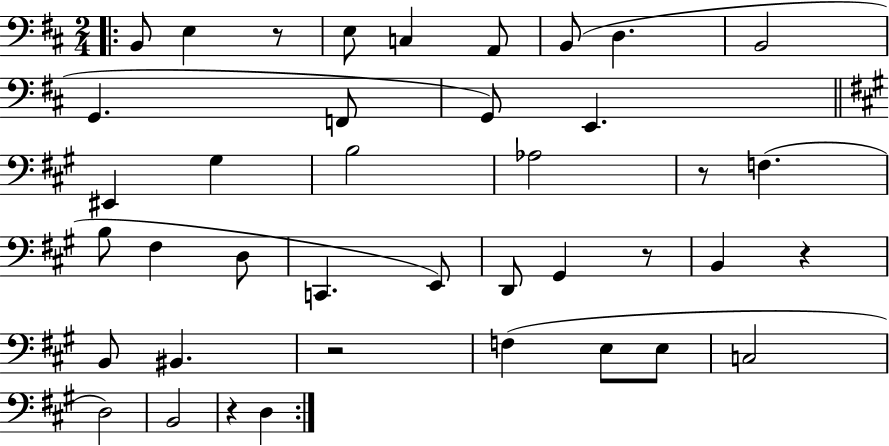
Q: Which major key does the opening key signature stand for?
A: D major